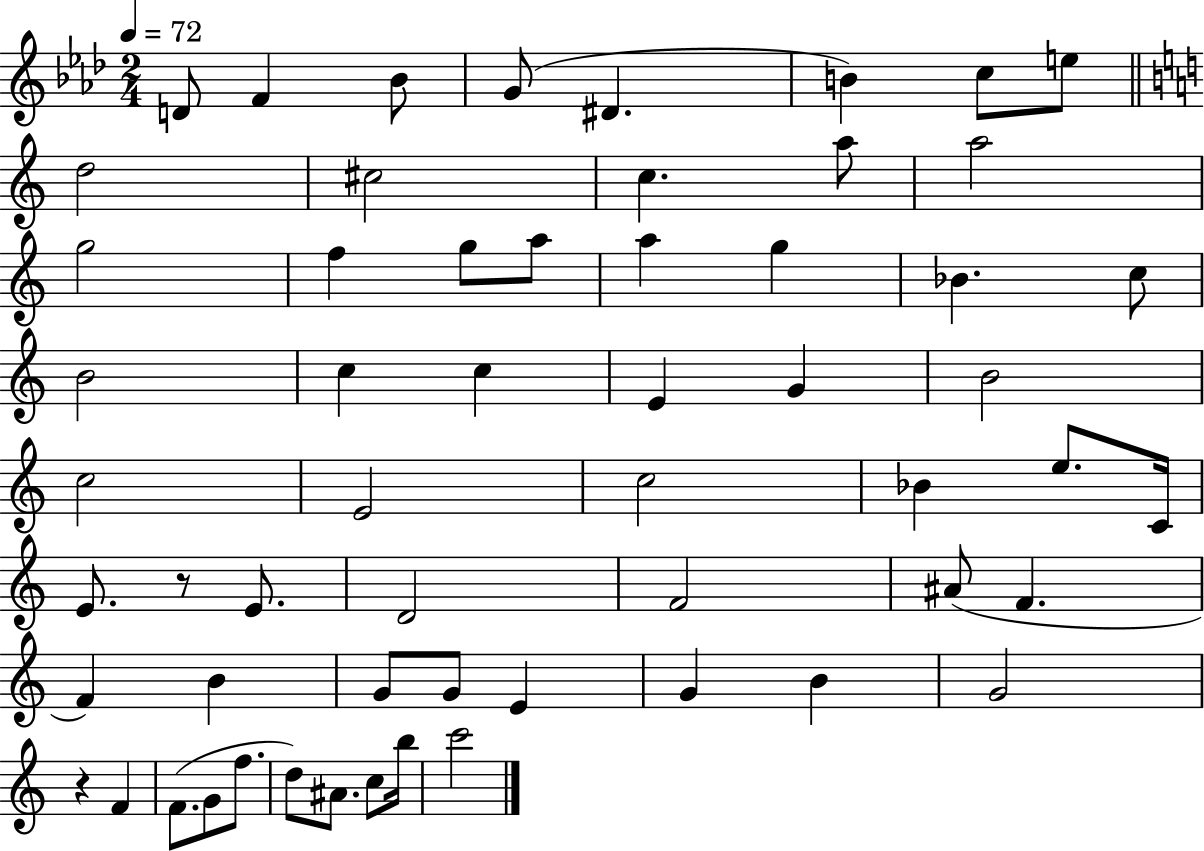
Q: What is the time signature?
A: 2/4